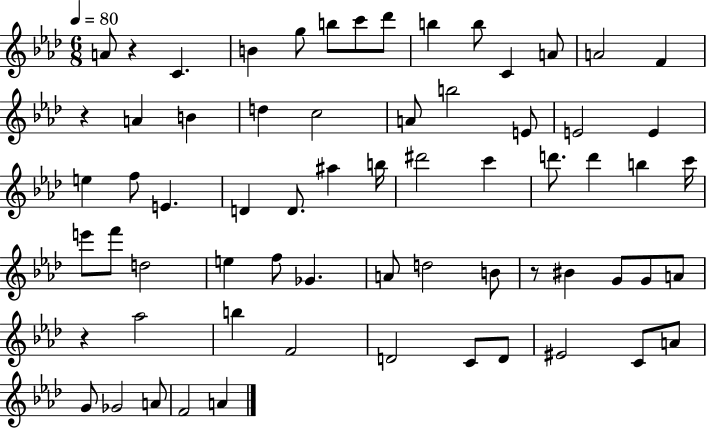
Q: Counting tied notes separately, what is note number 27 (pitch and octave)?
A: D4